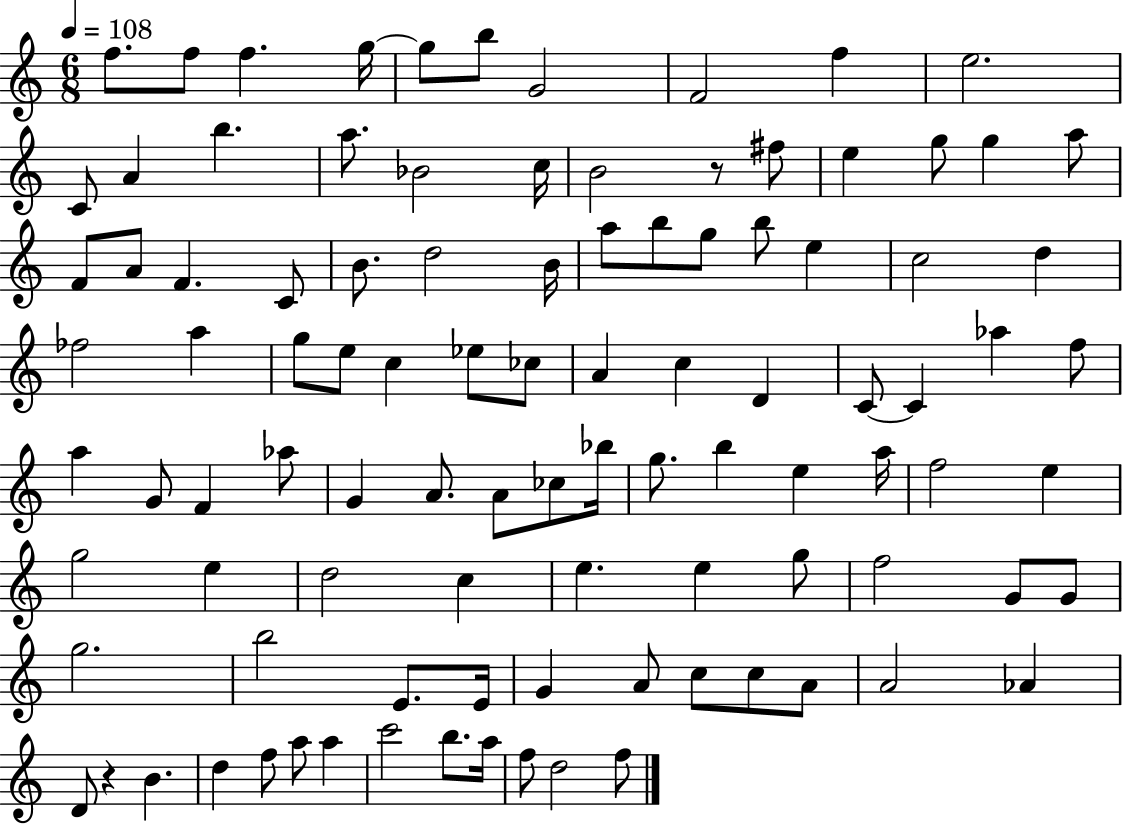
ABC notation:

X:1
T:
M:6/8
L:1/8
Q:1/4=108
K:C
f3/2 f f3 g/2- | g b G4 | F4 f2 | e6 |
C A2 b3 | a3/2 _B4 c/2 | B4 z ^f | e2 g g2 a |
F A F3 C | B3/2 d4 B/2 | a b g b e2 | c4 d2 |
_f4 a2 | g e c2 _e _c | A2 c2 D2 | C- C2 _a2 f |
a2 G F2 _a | G2 A3/2 A _c _b/2 | g3/2 b2 e2 a/2 | f4 e2 |
g4 e2 | d4 c2 | e3 e2 g | f4 G G |
g6 | b4 E3/2 E/2 | G2 A c c A | A4 _A2 |
D z2 B3 | d2 f a a2 | c'4 b3/2 a/2 | f d4 f |]